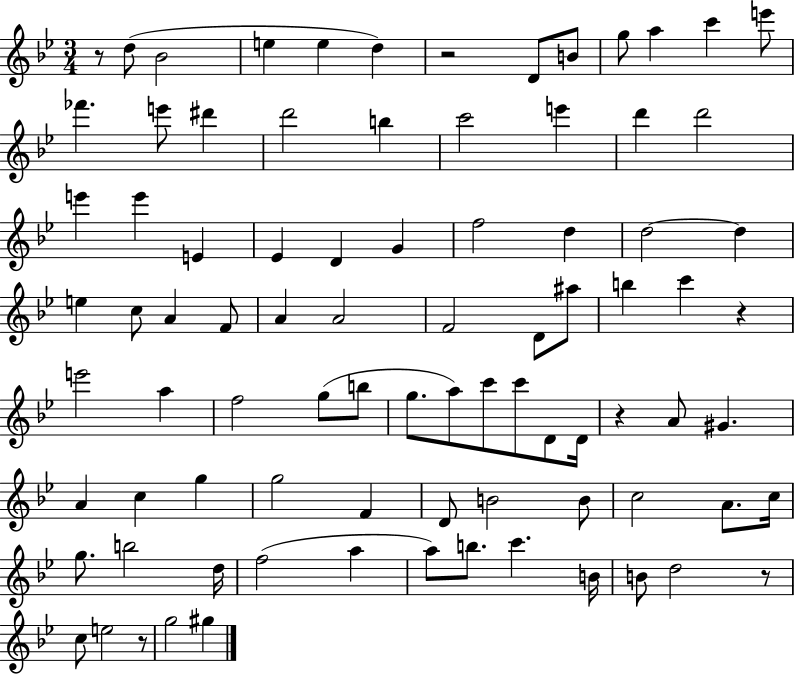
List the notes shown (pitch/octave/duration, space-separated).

R/e D5/e Bb4/h E5/q E5/q D5/q R/h D4/e B4/e G5/e A5/q C6/q E6/e Fb6/q. E6/e D#6/q D6/h B5/q C6/h E6/q D6/q D6/h E6/q E6/q E4/q Eb4/q D4/q G4/q F5/h D5/q D5/h D5/q E5/q C5/e A4/q F4/e A4/q A4/h F4/h D4/e A#5/e B5/q C6/q R/q E6/h A5/q F5/h G5/e B5/e G5/e. A5/e C6/e C6/e D4/e D4/s R/q A4/e G#4/q. A4/q C5/q G5/q G5/h F4/q D4/e B4/h B4/e C5/h A4/e. C5/s G5/e. B5/h D5/s F5/h A5/q A5/e B5/e. C6/q. B4/s B4/e D5/h R/e C5/e E5/h R/e G5/h G#5/q